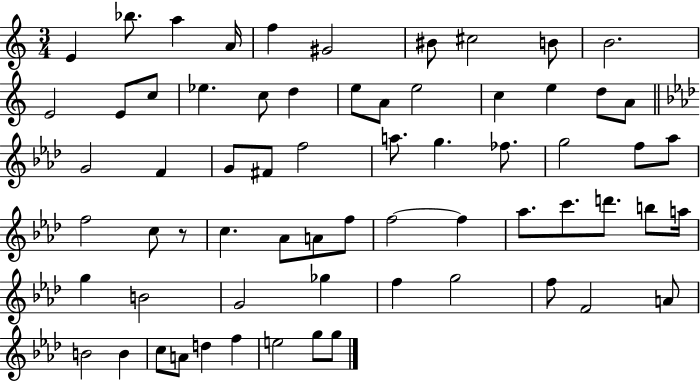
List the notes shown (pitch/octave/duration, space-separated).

E4/q Bb5/e. A5/q A4/s F5/q G#4/h B#4/e C#5/h B4/e B4/h. E4/h E4/e C5/e Eb5/q. C5/e D5/q E5/e A4/e E5/h C5/q E5/q D5/e A4/e G4/h F4/q G4/e F#4/e F5/h A5/e. G5/q. Fb5/e. G5/h F5/e Ab5/e F5/h C5/e R/e C5/q. Ab4/e A4/e F5/e F5/h F5/q Ab5/e. C6/e. D6/e. B5/e A5/s G5/q B4/h G4/h Gb5/q F5/q G5/h F5/e F4/h A4/e B4/h B4/q C5/e A4/e D5/q F5/q E5/h G5/e G5/e